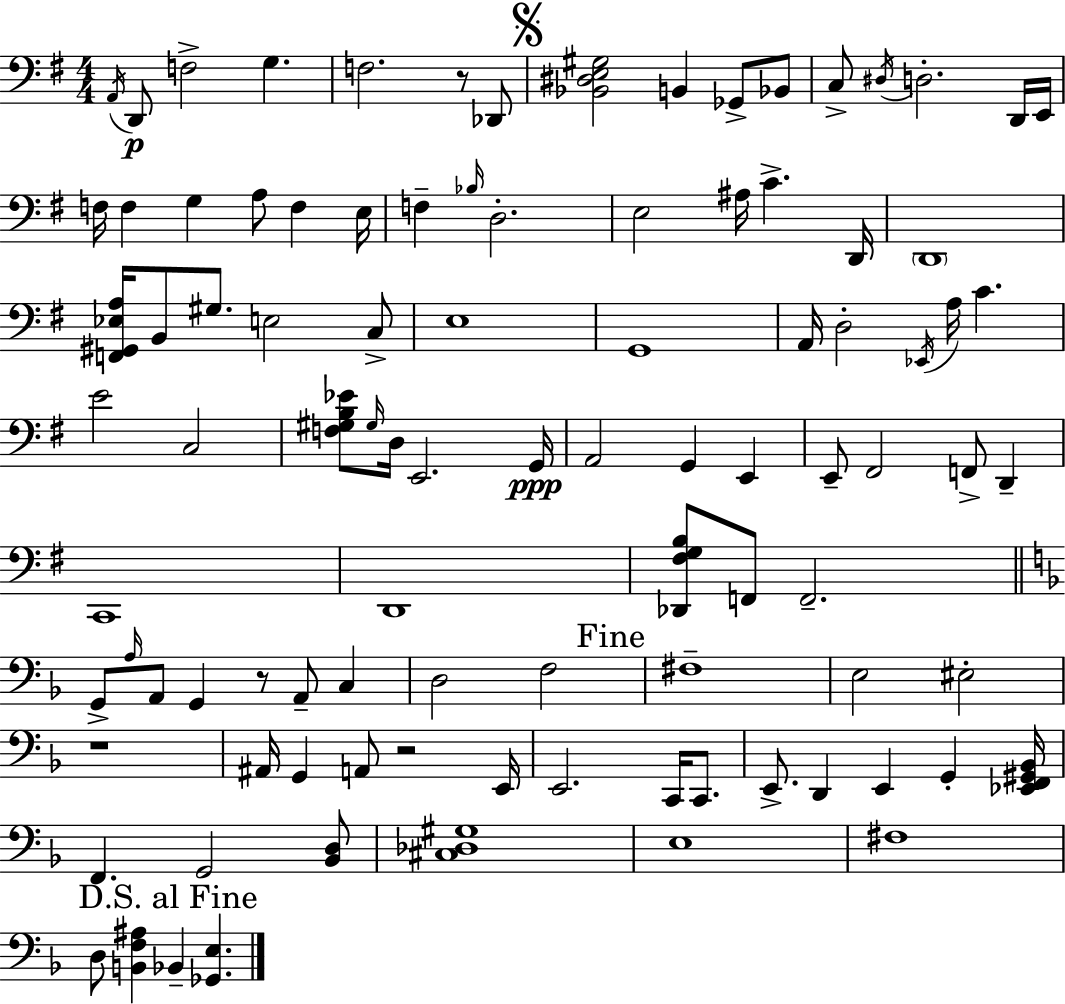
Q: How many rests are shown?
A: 4